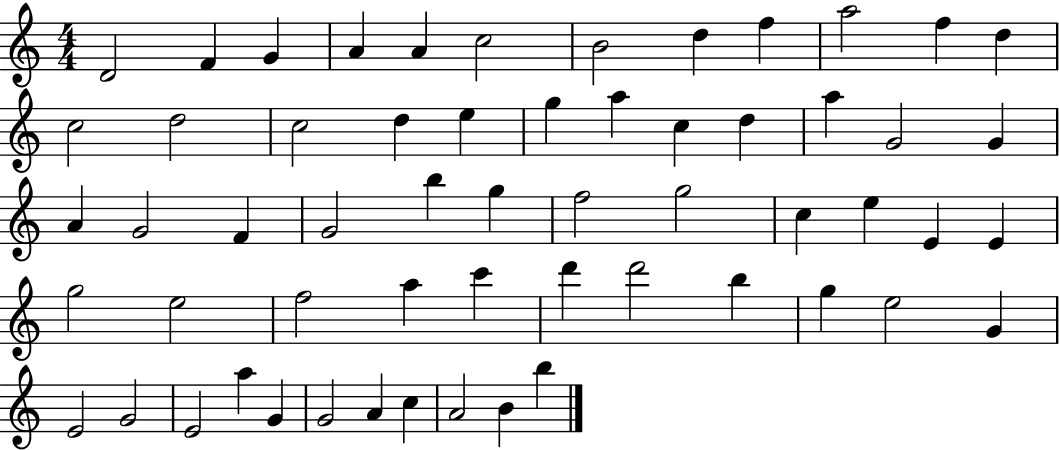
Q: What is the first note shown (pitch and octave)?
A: D4